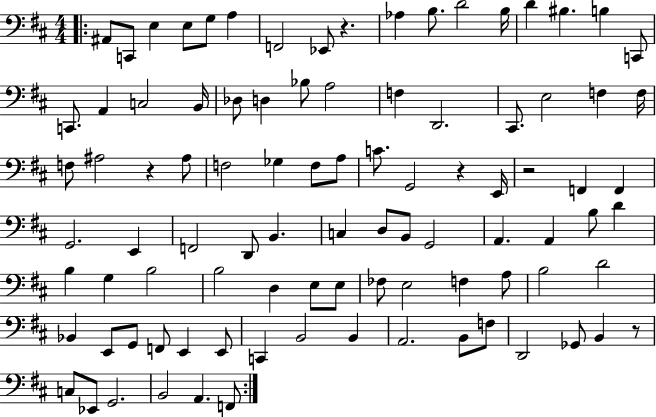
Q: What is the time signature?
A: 4/4